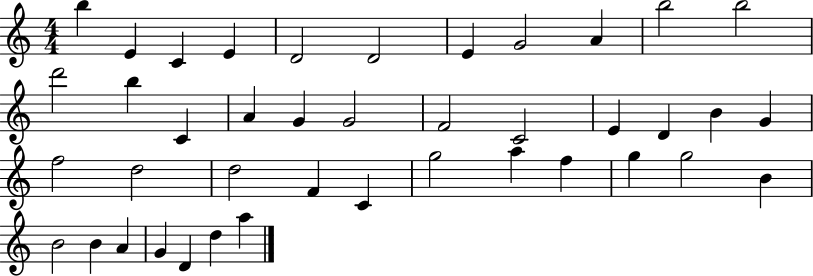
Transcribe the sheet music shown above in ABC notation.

X:1
T:
M:4/4
L:1/8
K:C
b2 E2 C2 E2 | D4 D4 | E2 G4 A2 | b4 b4 |
d'4 b2 C2 | A2 G2 G4 | F4 C4 | E2 D2 B2 G2 |
f4 d4 | d4 F2 C2 | g4 a2 f2 | g2 g4 B2 |
B4 B2 A2 | G2 D2 d2 a2 |]